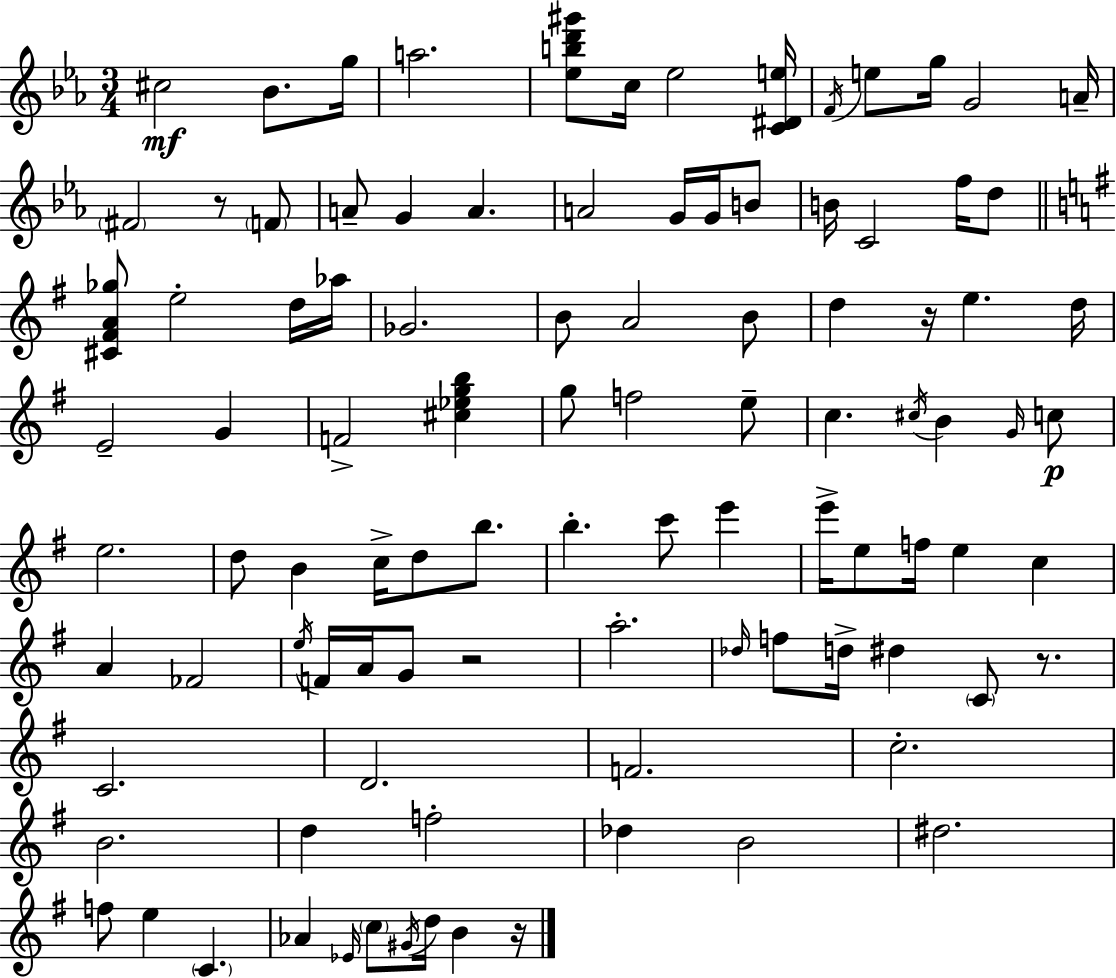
{
  \clef treble
  \numericTimeSignature
  \time 3/4
  \key ees \major
  cis''2\mf bes'8. g''16 | a''2. | <ees'' b'' d''' gis'''>8 c''16 ees''2 <c' dis' e''>16 | \acciaccatura { f'16 } e''8 g''16 g'2 a'16-- | \break \parenthesize fis'2 r8 \parenthesize f'8 | a'8-- g'4 a'4. | a'2 g'16 g'16 b'8 | b'16 c'2 f''16 d''8 | \break \bar "||" \break \key g \major <cis' fis' a' ges''>8 e''2-. d''16 aes''16 | ges'2. | b'8 a'2 b'8 | d''4 r16 e''4. d''16 | \break e'2-- g'4 | f'2-> <cis'' ees'' g'' b''>4 | g''8 f''2 e''8-- | c''4. \acciaccatura { cis''16 } b'4 \grace { g'16 }\p c''8 | \break e''2. | d''8 b'4 c''16-> d''8 b''8. | b''4.-. c'''8 e'''4 | e'''16-> e''8 f''16 e''4 c''4 | \break a'4 fes'2 | \acciaccatura { e''16 } f'16 a'16 g'8 r2 | a''2.-. | \grace { des''16 } f''8 d''16-> dis''4 \parenthesize c'8 r8. | \break c'2. | d'2. | f'2. | c''2.-. | \break b'2. | d''4 f''2-. | des''4 b'2 | dis''2. | \break f''8 e''4 \parenthesize c'4. | aes'4 \grace { ees'16 } \parenthesize c''8 \acciaccatura { gis'16 } d''16 b'4 r16 | \bar "|."
}